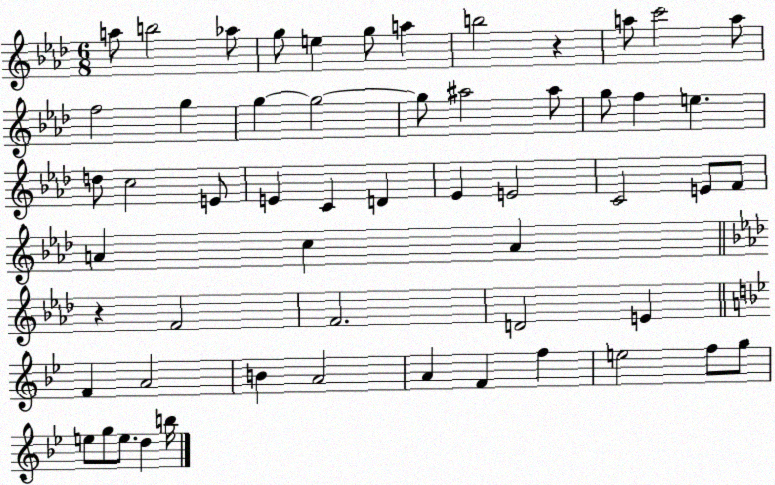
X:1
T:
M:6/8
L:1/8
K:Ab
=a =b4 _a | g =e2 g =a2 | =b4 z2 | =a c'4 =a |
f4 g2 | g2- g4- | g ^a4 ^a | g f2 =e3 |
=d c4 =E | =E2 C2 =D2 | E2 =E4 | C4 =E F |
=A2 c2 =A2 ||
K:Ab
z2 F4 | F6 | =D4 =E2 ||
K:Gm
F2 A4 | =B2 A4 | A2 F2 f2 | =e4 f g |
=e g =e3/2 d2 =b/2 |]